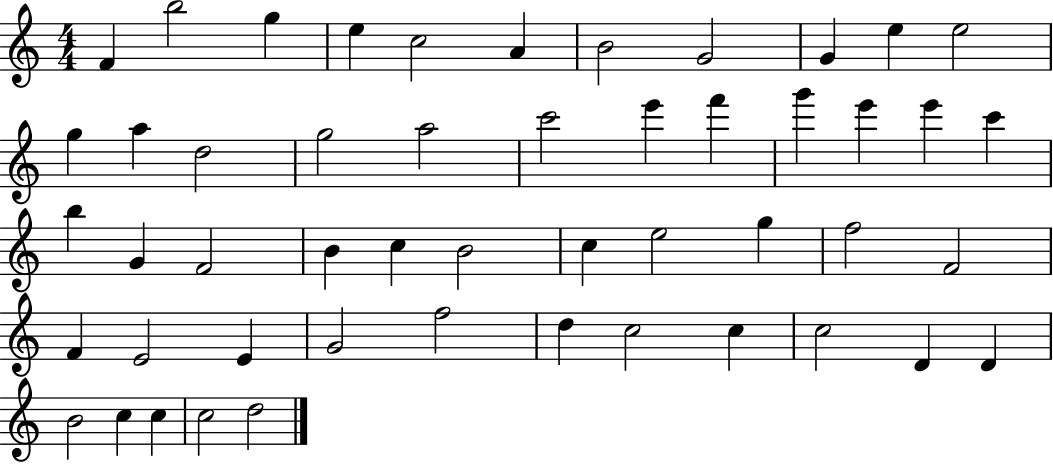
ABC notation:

X:1
T:
M:4/4
L:1/8
K:C
F2 b4 g2 | e2 c4 A2 | B4 G4 | G2 e2 e4 |
g2 a2 d4 | g4 a4 | c'4 e'2 f'2 | g'2 e'2 e'2 c'2 |
b2 G2 F4 | B2 c2 B4 | c2 e4 g2 | f4 F4 |
F2 E4 E2 | G4 f4 | d2 c4 c2 | c4 D2 D2 |
B4 c2 c2 | c4 d4 |]